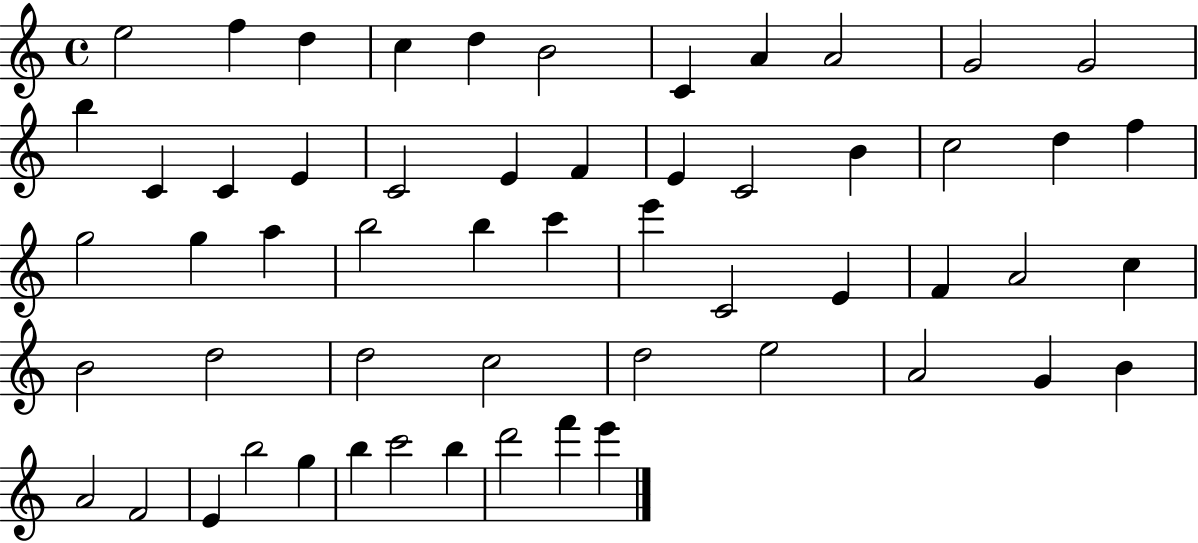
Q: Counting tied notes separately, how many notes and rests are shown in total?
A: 56